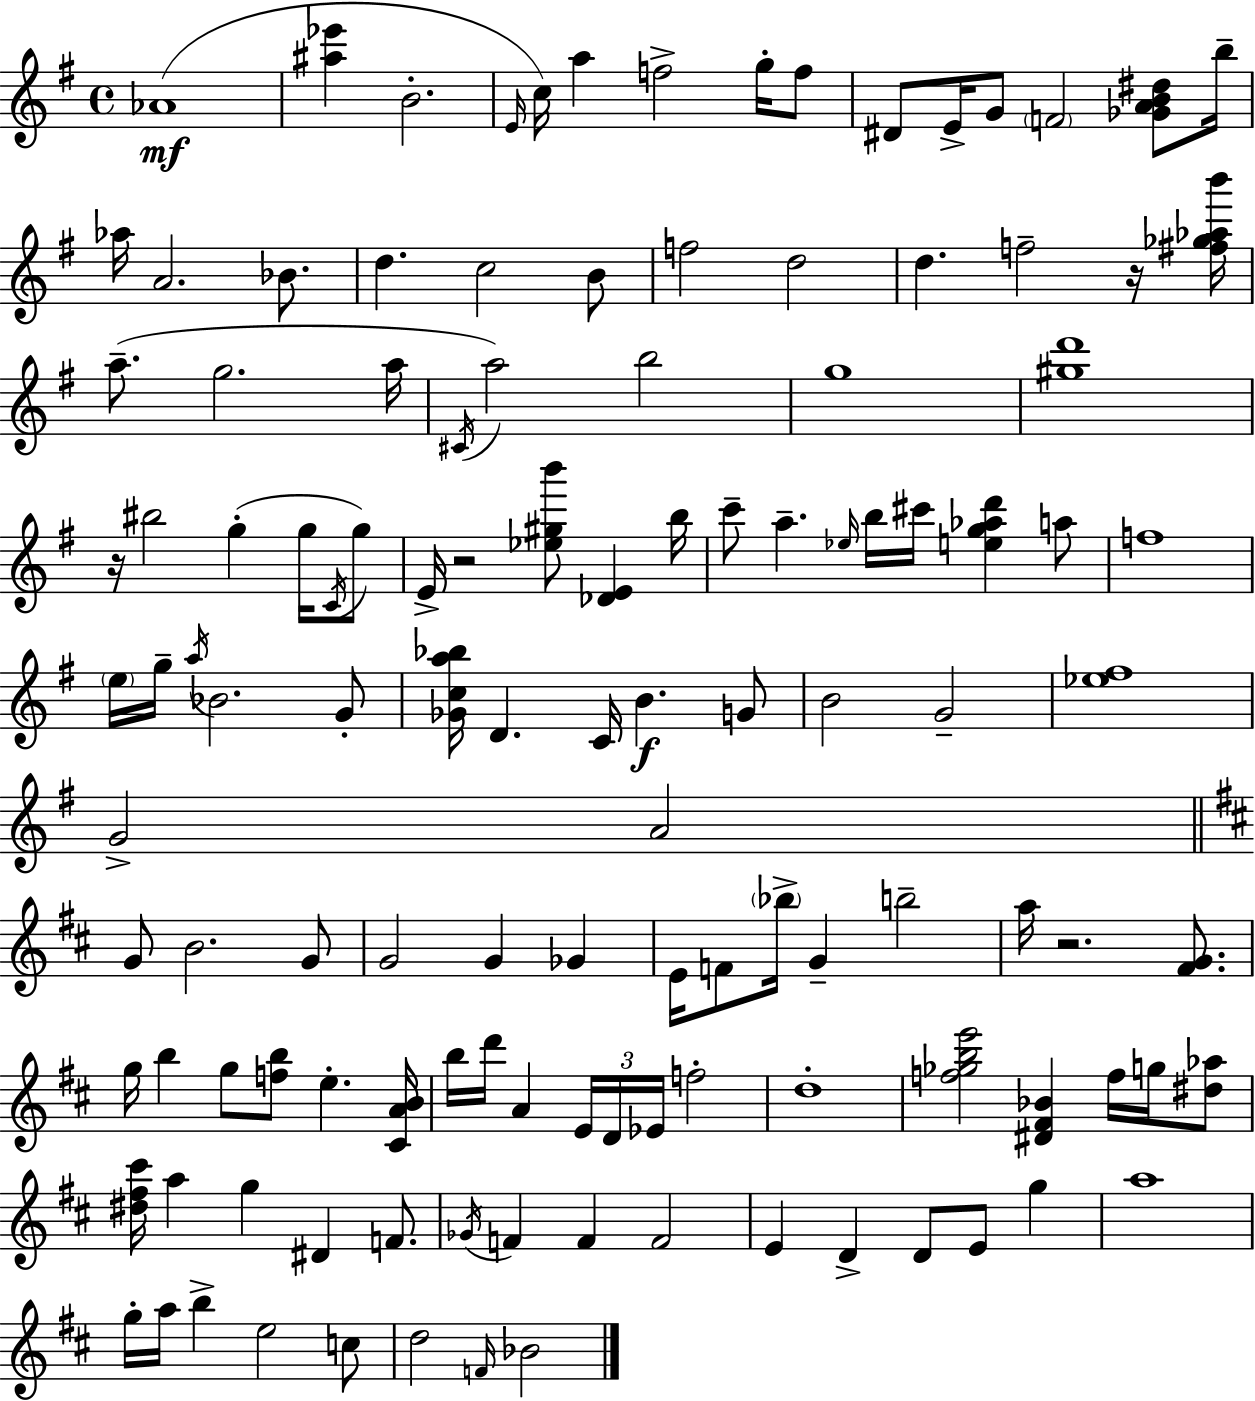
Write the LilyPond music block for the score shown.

{
  \clef treble
  \time 4/4
  \defaultTimeSignature
  \key g \major
  aes'1(\mf | <ais'' ees'''>4 b'2.-. | \grace { e'16 } c''16) a''4 f''2-> g''16-. f''8 | dis'8 e'16-> g'8 \parenthesize f'2 <ges' a' b' dis''>8 b''16-- | \break aes''16 a'2. bes'8. | d''4. c''2 b'8 | f''2 d''2 | d''4. f''2-- r16 <fis'' ges'' aes'' b'''>16 | \break a''8.--( g''2. a''16 | \acciaccatura { cis'16 }) a''2 b''2 | g''1 | <gis'' d'''>1 | \break r16 bis''2 g''4-.( g''16 \acciaccatura { c'16 } g''8) | e'16-> r2 <ees'' gis'' b'''>8 <des' e'>4 b''16 | c'''8-- a''4.-- \grace { ees''16 } b''16 cis'''16 <e'' g'' aes'' d'''>4 a''8 | f''1 | \break \parenthesize e''16 g''16-- \acciaccatura { a''16 } bes'2. g'8-. | <ges' c'' a'' bes''>16 d'4. c'16 b'4.\f g'8 | b'2 g'2-- | <ees'' fis''>1 | \break g'2-> a'2 | \bar "||" \break \key d \major g'8 b'2. g'8 | g'2 g'4 ges'4 | e'16 f'8 \parenthesize bes''16-> g'4-- b''2-- | a''16 r2. <fis' g'>8. | \break g''16 b''4 g''8 <f'' b''>8 e''4.-. <cis' a' b'>16 | b''16 d'''16 a'4 \tuplet 3/2 { e'16 d'16 ees'16 } f''2-. | d''1-. | <f'' ges'' b'' e'''>2 <dis' fis' bes'>4 f''16 g''16 <dis'' aes''>8 | \break <dis'' fis'' cis'''>16 a''4 g''4 dis'4 f'8. | \acciaccatura { ges'16 } f'4 f'4 f'2 | e'4 d'4-> d'8 e'8 g''4 | a''1 | \break g''16-. a''16 b''4-> e''2 c''8 | d''2 \grace { f'16 } bes'2 | \bar "|."
}